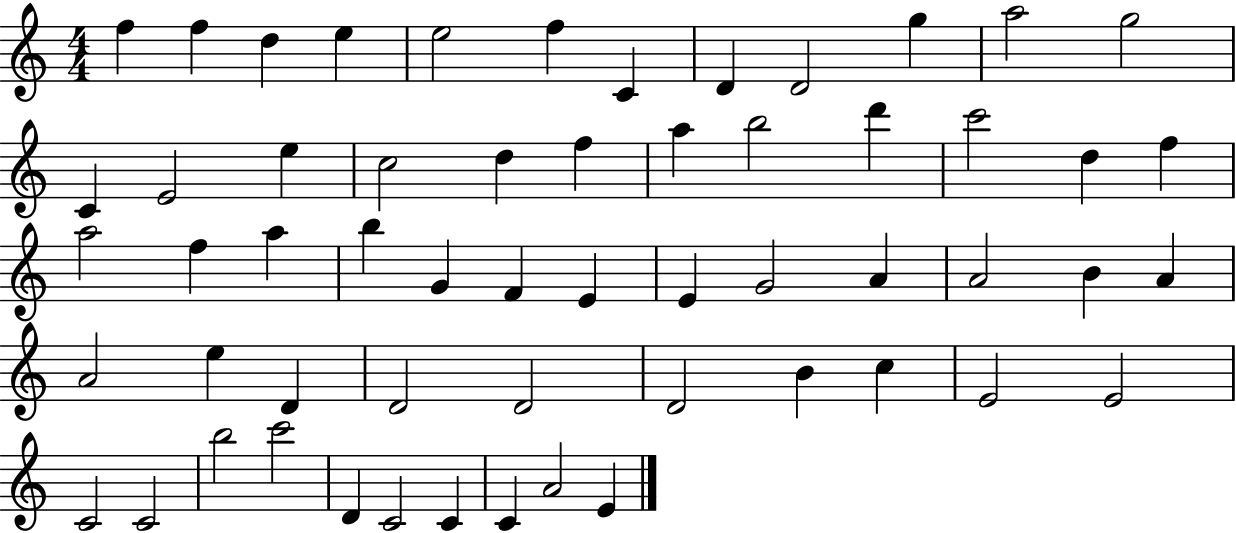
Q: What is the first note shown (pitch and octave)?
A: F5